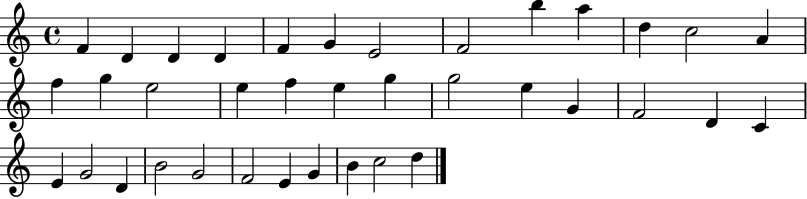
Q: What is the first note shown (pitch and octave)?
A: F4